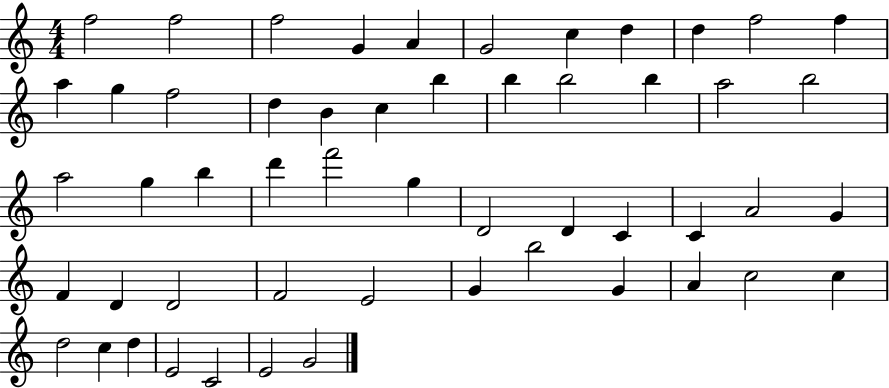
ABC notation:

X:1
T:
M:4/4
L:1/8
K:C
f4 f4 | f4 G2 A2 | G4 c2 d2 | d2 f4 f2 |
a2 g2 f4 | d2 B2 c2 b2 | b2 b4 b2 | a4 b4 |
a4 g2 b2 | d'2 f'4 g2 | D4 D2 C2 | C2 A4 G2 |
F2 D2 D4 | F4 E4 | G2 b4 G2 | A2 c4 c2 |
d4 c2 d2 | E4 C4 | E4 G4 |]